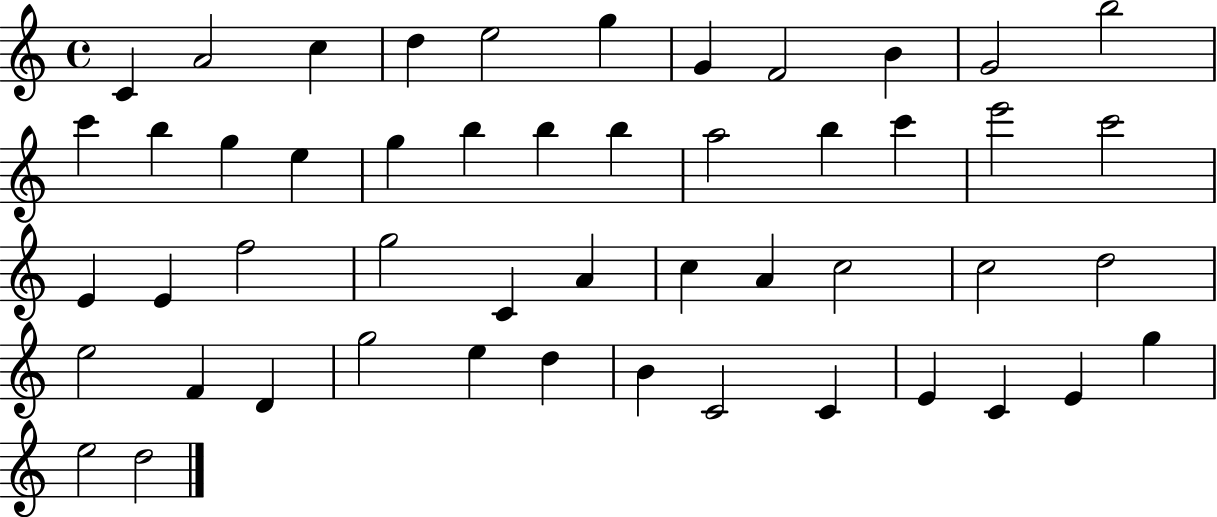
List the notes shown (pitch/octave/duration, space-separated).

C4/q A4/h C5/q D5/q E5/h G5/q G4/q F4/h B4/q G4/h B5/h C6/q B5/q G5/q E5/q G5/q B5/q B5/q B5/q A5/h B5/q C6/q E6/h C6/h E4/q E4/q F5/h G5/h C4/q A4/q C5/q A4/q C5/h C5/h D5/h E5/h F4/q D4/q G5/h E5/q D5/q B4/q C4/h C4/q E4/q C4/q E4/q G5/q E5/h D5/h